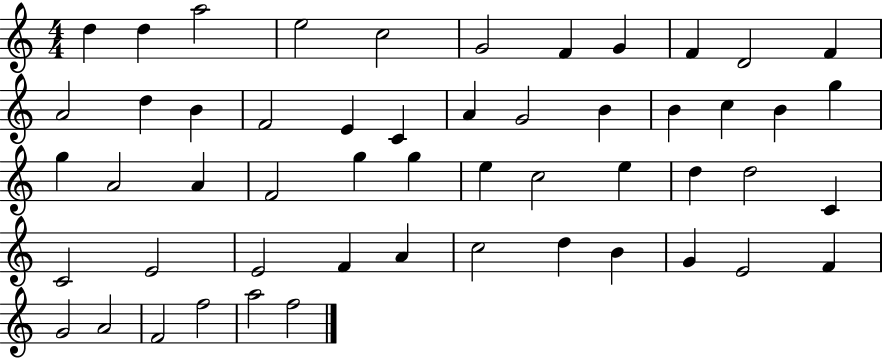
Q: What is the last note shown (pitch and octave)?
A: F5